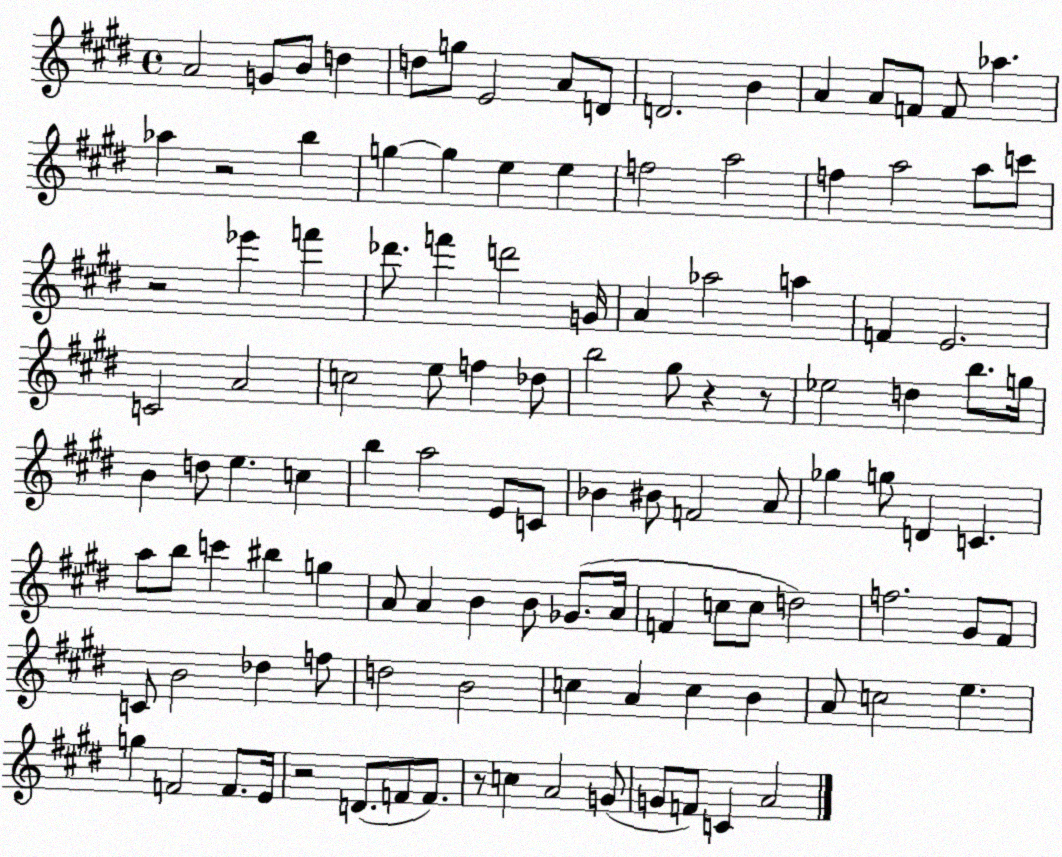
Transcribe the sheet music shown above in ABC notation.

X:1
T:
M:C
L:1/8
K:E
A4 =G B =d2 | =d =g E4 A =D | =D6 B2 | A2 A =F =F _a3 |
_a2 z4 b2 | =g2- =g2 e2 e2 | =f4 a4 | =f2 a4 a =c' |
z4 _e'2 =f'2 | _d'3/2 =f'2 =d'4 =G/2 | A2 _a4 =a2 | =F2 E6 |
=C4 A4 | =c4 e =f2 _d | b4 g z2 z | _e4 =d2 b3/2 =g/2 |
B2 =d e3 =c2 | b2 a4 E =C | _B2 ^B =F4 A | _g2 =g =D2 =C3 |
a b =c'2 ^b2 =g2 | A A2 B2 B (_G3/2 A/2 | =F2 =c =c =d4) | =f6 G ^F |
=C B4 _d2 =f | =d4 B4 | =c2 A2 =c2 B2 | A =c4 e3 |
=g2 =F4 =F3/2 E/2 | z4 (=D3/2 =F =F3/2) | z =c2 A4 (=G | =G =F) =C2 A4 |]